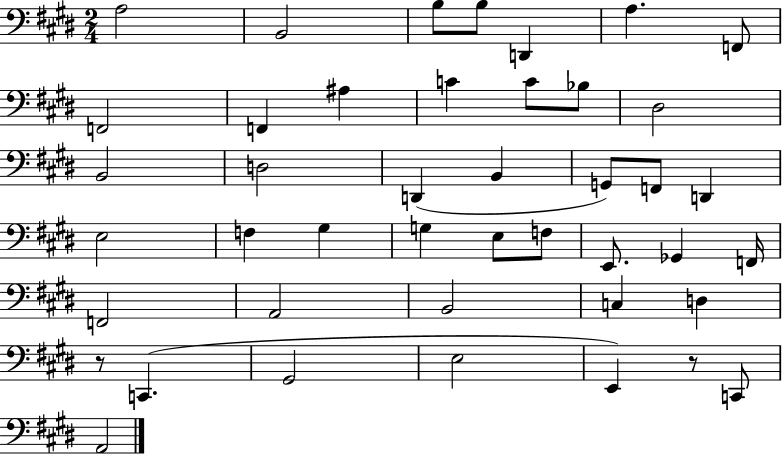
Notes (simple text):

A3/h B2/h B3/e B3/e D2/q A3/q. F2/e F2/h F2/q A#3/q C4/q C4/e Bb3/e D#3/h B2/h D3/h D2/q B2/q G2/e F2/e D2/q E3/h F3/q G#3/q G3/q E3/e F3/e E2/e. Gb2/q F2/s F2/h A2/h B2/h C3/q D3/q R/e C2/q. G#2/h E3/h E2/q R/e C2/e A2/h